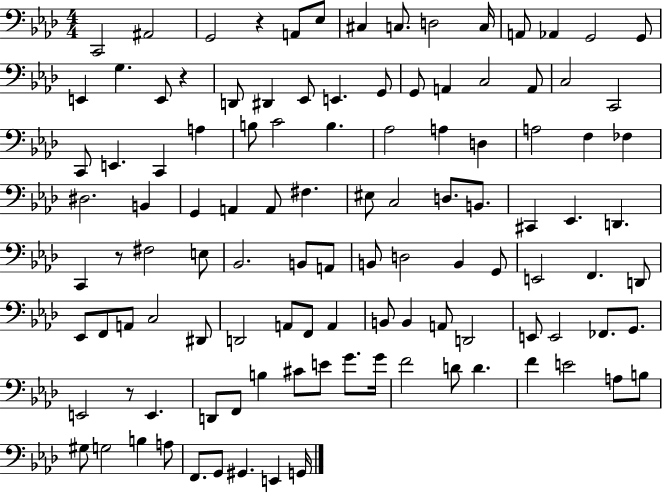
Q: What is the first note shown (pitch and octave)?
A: C2